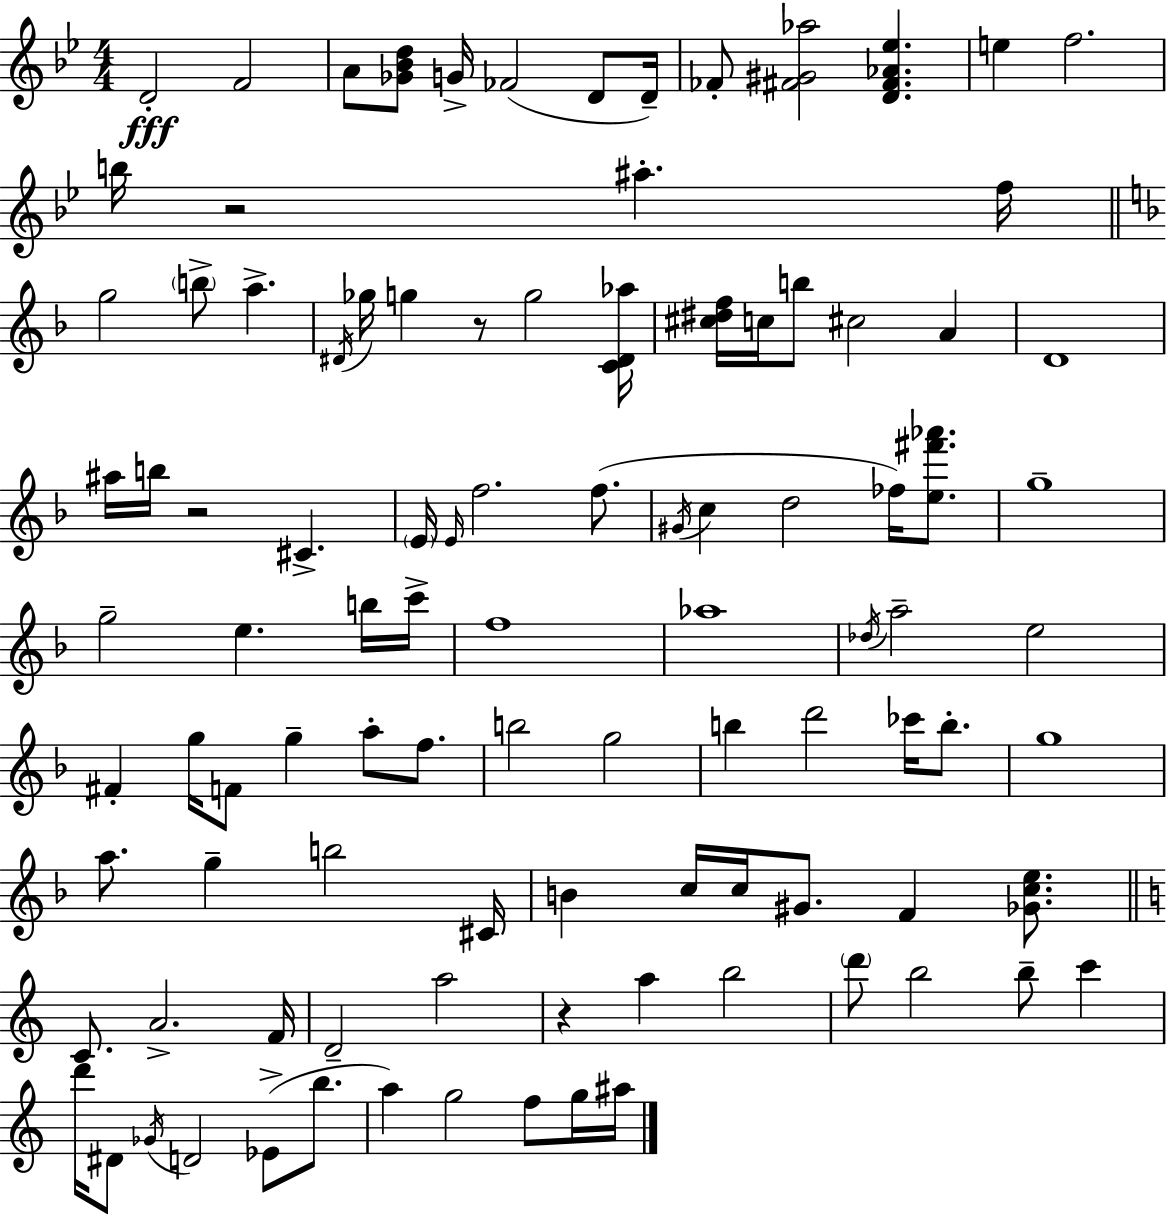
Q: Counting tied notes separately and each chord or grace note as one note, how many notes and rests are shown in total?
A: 101